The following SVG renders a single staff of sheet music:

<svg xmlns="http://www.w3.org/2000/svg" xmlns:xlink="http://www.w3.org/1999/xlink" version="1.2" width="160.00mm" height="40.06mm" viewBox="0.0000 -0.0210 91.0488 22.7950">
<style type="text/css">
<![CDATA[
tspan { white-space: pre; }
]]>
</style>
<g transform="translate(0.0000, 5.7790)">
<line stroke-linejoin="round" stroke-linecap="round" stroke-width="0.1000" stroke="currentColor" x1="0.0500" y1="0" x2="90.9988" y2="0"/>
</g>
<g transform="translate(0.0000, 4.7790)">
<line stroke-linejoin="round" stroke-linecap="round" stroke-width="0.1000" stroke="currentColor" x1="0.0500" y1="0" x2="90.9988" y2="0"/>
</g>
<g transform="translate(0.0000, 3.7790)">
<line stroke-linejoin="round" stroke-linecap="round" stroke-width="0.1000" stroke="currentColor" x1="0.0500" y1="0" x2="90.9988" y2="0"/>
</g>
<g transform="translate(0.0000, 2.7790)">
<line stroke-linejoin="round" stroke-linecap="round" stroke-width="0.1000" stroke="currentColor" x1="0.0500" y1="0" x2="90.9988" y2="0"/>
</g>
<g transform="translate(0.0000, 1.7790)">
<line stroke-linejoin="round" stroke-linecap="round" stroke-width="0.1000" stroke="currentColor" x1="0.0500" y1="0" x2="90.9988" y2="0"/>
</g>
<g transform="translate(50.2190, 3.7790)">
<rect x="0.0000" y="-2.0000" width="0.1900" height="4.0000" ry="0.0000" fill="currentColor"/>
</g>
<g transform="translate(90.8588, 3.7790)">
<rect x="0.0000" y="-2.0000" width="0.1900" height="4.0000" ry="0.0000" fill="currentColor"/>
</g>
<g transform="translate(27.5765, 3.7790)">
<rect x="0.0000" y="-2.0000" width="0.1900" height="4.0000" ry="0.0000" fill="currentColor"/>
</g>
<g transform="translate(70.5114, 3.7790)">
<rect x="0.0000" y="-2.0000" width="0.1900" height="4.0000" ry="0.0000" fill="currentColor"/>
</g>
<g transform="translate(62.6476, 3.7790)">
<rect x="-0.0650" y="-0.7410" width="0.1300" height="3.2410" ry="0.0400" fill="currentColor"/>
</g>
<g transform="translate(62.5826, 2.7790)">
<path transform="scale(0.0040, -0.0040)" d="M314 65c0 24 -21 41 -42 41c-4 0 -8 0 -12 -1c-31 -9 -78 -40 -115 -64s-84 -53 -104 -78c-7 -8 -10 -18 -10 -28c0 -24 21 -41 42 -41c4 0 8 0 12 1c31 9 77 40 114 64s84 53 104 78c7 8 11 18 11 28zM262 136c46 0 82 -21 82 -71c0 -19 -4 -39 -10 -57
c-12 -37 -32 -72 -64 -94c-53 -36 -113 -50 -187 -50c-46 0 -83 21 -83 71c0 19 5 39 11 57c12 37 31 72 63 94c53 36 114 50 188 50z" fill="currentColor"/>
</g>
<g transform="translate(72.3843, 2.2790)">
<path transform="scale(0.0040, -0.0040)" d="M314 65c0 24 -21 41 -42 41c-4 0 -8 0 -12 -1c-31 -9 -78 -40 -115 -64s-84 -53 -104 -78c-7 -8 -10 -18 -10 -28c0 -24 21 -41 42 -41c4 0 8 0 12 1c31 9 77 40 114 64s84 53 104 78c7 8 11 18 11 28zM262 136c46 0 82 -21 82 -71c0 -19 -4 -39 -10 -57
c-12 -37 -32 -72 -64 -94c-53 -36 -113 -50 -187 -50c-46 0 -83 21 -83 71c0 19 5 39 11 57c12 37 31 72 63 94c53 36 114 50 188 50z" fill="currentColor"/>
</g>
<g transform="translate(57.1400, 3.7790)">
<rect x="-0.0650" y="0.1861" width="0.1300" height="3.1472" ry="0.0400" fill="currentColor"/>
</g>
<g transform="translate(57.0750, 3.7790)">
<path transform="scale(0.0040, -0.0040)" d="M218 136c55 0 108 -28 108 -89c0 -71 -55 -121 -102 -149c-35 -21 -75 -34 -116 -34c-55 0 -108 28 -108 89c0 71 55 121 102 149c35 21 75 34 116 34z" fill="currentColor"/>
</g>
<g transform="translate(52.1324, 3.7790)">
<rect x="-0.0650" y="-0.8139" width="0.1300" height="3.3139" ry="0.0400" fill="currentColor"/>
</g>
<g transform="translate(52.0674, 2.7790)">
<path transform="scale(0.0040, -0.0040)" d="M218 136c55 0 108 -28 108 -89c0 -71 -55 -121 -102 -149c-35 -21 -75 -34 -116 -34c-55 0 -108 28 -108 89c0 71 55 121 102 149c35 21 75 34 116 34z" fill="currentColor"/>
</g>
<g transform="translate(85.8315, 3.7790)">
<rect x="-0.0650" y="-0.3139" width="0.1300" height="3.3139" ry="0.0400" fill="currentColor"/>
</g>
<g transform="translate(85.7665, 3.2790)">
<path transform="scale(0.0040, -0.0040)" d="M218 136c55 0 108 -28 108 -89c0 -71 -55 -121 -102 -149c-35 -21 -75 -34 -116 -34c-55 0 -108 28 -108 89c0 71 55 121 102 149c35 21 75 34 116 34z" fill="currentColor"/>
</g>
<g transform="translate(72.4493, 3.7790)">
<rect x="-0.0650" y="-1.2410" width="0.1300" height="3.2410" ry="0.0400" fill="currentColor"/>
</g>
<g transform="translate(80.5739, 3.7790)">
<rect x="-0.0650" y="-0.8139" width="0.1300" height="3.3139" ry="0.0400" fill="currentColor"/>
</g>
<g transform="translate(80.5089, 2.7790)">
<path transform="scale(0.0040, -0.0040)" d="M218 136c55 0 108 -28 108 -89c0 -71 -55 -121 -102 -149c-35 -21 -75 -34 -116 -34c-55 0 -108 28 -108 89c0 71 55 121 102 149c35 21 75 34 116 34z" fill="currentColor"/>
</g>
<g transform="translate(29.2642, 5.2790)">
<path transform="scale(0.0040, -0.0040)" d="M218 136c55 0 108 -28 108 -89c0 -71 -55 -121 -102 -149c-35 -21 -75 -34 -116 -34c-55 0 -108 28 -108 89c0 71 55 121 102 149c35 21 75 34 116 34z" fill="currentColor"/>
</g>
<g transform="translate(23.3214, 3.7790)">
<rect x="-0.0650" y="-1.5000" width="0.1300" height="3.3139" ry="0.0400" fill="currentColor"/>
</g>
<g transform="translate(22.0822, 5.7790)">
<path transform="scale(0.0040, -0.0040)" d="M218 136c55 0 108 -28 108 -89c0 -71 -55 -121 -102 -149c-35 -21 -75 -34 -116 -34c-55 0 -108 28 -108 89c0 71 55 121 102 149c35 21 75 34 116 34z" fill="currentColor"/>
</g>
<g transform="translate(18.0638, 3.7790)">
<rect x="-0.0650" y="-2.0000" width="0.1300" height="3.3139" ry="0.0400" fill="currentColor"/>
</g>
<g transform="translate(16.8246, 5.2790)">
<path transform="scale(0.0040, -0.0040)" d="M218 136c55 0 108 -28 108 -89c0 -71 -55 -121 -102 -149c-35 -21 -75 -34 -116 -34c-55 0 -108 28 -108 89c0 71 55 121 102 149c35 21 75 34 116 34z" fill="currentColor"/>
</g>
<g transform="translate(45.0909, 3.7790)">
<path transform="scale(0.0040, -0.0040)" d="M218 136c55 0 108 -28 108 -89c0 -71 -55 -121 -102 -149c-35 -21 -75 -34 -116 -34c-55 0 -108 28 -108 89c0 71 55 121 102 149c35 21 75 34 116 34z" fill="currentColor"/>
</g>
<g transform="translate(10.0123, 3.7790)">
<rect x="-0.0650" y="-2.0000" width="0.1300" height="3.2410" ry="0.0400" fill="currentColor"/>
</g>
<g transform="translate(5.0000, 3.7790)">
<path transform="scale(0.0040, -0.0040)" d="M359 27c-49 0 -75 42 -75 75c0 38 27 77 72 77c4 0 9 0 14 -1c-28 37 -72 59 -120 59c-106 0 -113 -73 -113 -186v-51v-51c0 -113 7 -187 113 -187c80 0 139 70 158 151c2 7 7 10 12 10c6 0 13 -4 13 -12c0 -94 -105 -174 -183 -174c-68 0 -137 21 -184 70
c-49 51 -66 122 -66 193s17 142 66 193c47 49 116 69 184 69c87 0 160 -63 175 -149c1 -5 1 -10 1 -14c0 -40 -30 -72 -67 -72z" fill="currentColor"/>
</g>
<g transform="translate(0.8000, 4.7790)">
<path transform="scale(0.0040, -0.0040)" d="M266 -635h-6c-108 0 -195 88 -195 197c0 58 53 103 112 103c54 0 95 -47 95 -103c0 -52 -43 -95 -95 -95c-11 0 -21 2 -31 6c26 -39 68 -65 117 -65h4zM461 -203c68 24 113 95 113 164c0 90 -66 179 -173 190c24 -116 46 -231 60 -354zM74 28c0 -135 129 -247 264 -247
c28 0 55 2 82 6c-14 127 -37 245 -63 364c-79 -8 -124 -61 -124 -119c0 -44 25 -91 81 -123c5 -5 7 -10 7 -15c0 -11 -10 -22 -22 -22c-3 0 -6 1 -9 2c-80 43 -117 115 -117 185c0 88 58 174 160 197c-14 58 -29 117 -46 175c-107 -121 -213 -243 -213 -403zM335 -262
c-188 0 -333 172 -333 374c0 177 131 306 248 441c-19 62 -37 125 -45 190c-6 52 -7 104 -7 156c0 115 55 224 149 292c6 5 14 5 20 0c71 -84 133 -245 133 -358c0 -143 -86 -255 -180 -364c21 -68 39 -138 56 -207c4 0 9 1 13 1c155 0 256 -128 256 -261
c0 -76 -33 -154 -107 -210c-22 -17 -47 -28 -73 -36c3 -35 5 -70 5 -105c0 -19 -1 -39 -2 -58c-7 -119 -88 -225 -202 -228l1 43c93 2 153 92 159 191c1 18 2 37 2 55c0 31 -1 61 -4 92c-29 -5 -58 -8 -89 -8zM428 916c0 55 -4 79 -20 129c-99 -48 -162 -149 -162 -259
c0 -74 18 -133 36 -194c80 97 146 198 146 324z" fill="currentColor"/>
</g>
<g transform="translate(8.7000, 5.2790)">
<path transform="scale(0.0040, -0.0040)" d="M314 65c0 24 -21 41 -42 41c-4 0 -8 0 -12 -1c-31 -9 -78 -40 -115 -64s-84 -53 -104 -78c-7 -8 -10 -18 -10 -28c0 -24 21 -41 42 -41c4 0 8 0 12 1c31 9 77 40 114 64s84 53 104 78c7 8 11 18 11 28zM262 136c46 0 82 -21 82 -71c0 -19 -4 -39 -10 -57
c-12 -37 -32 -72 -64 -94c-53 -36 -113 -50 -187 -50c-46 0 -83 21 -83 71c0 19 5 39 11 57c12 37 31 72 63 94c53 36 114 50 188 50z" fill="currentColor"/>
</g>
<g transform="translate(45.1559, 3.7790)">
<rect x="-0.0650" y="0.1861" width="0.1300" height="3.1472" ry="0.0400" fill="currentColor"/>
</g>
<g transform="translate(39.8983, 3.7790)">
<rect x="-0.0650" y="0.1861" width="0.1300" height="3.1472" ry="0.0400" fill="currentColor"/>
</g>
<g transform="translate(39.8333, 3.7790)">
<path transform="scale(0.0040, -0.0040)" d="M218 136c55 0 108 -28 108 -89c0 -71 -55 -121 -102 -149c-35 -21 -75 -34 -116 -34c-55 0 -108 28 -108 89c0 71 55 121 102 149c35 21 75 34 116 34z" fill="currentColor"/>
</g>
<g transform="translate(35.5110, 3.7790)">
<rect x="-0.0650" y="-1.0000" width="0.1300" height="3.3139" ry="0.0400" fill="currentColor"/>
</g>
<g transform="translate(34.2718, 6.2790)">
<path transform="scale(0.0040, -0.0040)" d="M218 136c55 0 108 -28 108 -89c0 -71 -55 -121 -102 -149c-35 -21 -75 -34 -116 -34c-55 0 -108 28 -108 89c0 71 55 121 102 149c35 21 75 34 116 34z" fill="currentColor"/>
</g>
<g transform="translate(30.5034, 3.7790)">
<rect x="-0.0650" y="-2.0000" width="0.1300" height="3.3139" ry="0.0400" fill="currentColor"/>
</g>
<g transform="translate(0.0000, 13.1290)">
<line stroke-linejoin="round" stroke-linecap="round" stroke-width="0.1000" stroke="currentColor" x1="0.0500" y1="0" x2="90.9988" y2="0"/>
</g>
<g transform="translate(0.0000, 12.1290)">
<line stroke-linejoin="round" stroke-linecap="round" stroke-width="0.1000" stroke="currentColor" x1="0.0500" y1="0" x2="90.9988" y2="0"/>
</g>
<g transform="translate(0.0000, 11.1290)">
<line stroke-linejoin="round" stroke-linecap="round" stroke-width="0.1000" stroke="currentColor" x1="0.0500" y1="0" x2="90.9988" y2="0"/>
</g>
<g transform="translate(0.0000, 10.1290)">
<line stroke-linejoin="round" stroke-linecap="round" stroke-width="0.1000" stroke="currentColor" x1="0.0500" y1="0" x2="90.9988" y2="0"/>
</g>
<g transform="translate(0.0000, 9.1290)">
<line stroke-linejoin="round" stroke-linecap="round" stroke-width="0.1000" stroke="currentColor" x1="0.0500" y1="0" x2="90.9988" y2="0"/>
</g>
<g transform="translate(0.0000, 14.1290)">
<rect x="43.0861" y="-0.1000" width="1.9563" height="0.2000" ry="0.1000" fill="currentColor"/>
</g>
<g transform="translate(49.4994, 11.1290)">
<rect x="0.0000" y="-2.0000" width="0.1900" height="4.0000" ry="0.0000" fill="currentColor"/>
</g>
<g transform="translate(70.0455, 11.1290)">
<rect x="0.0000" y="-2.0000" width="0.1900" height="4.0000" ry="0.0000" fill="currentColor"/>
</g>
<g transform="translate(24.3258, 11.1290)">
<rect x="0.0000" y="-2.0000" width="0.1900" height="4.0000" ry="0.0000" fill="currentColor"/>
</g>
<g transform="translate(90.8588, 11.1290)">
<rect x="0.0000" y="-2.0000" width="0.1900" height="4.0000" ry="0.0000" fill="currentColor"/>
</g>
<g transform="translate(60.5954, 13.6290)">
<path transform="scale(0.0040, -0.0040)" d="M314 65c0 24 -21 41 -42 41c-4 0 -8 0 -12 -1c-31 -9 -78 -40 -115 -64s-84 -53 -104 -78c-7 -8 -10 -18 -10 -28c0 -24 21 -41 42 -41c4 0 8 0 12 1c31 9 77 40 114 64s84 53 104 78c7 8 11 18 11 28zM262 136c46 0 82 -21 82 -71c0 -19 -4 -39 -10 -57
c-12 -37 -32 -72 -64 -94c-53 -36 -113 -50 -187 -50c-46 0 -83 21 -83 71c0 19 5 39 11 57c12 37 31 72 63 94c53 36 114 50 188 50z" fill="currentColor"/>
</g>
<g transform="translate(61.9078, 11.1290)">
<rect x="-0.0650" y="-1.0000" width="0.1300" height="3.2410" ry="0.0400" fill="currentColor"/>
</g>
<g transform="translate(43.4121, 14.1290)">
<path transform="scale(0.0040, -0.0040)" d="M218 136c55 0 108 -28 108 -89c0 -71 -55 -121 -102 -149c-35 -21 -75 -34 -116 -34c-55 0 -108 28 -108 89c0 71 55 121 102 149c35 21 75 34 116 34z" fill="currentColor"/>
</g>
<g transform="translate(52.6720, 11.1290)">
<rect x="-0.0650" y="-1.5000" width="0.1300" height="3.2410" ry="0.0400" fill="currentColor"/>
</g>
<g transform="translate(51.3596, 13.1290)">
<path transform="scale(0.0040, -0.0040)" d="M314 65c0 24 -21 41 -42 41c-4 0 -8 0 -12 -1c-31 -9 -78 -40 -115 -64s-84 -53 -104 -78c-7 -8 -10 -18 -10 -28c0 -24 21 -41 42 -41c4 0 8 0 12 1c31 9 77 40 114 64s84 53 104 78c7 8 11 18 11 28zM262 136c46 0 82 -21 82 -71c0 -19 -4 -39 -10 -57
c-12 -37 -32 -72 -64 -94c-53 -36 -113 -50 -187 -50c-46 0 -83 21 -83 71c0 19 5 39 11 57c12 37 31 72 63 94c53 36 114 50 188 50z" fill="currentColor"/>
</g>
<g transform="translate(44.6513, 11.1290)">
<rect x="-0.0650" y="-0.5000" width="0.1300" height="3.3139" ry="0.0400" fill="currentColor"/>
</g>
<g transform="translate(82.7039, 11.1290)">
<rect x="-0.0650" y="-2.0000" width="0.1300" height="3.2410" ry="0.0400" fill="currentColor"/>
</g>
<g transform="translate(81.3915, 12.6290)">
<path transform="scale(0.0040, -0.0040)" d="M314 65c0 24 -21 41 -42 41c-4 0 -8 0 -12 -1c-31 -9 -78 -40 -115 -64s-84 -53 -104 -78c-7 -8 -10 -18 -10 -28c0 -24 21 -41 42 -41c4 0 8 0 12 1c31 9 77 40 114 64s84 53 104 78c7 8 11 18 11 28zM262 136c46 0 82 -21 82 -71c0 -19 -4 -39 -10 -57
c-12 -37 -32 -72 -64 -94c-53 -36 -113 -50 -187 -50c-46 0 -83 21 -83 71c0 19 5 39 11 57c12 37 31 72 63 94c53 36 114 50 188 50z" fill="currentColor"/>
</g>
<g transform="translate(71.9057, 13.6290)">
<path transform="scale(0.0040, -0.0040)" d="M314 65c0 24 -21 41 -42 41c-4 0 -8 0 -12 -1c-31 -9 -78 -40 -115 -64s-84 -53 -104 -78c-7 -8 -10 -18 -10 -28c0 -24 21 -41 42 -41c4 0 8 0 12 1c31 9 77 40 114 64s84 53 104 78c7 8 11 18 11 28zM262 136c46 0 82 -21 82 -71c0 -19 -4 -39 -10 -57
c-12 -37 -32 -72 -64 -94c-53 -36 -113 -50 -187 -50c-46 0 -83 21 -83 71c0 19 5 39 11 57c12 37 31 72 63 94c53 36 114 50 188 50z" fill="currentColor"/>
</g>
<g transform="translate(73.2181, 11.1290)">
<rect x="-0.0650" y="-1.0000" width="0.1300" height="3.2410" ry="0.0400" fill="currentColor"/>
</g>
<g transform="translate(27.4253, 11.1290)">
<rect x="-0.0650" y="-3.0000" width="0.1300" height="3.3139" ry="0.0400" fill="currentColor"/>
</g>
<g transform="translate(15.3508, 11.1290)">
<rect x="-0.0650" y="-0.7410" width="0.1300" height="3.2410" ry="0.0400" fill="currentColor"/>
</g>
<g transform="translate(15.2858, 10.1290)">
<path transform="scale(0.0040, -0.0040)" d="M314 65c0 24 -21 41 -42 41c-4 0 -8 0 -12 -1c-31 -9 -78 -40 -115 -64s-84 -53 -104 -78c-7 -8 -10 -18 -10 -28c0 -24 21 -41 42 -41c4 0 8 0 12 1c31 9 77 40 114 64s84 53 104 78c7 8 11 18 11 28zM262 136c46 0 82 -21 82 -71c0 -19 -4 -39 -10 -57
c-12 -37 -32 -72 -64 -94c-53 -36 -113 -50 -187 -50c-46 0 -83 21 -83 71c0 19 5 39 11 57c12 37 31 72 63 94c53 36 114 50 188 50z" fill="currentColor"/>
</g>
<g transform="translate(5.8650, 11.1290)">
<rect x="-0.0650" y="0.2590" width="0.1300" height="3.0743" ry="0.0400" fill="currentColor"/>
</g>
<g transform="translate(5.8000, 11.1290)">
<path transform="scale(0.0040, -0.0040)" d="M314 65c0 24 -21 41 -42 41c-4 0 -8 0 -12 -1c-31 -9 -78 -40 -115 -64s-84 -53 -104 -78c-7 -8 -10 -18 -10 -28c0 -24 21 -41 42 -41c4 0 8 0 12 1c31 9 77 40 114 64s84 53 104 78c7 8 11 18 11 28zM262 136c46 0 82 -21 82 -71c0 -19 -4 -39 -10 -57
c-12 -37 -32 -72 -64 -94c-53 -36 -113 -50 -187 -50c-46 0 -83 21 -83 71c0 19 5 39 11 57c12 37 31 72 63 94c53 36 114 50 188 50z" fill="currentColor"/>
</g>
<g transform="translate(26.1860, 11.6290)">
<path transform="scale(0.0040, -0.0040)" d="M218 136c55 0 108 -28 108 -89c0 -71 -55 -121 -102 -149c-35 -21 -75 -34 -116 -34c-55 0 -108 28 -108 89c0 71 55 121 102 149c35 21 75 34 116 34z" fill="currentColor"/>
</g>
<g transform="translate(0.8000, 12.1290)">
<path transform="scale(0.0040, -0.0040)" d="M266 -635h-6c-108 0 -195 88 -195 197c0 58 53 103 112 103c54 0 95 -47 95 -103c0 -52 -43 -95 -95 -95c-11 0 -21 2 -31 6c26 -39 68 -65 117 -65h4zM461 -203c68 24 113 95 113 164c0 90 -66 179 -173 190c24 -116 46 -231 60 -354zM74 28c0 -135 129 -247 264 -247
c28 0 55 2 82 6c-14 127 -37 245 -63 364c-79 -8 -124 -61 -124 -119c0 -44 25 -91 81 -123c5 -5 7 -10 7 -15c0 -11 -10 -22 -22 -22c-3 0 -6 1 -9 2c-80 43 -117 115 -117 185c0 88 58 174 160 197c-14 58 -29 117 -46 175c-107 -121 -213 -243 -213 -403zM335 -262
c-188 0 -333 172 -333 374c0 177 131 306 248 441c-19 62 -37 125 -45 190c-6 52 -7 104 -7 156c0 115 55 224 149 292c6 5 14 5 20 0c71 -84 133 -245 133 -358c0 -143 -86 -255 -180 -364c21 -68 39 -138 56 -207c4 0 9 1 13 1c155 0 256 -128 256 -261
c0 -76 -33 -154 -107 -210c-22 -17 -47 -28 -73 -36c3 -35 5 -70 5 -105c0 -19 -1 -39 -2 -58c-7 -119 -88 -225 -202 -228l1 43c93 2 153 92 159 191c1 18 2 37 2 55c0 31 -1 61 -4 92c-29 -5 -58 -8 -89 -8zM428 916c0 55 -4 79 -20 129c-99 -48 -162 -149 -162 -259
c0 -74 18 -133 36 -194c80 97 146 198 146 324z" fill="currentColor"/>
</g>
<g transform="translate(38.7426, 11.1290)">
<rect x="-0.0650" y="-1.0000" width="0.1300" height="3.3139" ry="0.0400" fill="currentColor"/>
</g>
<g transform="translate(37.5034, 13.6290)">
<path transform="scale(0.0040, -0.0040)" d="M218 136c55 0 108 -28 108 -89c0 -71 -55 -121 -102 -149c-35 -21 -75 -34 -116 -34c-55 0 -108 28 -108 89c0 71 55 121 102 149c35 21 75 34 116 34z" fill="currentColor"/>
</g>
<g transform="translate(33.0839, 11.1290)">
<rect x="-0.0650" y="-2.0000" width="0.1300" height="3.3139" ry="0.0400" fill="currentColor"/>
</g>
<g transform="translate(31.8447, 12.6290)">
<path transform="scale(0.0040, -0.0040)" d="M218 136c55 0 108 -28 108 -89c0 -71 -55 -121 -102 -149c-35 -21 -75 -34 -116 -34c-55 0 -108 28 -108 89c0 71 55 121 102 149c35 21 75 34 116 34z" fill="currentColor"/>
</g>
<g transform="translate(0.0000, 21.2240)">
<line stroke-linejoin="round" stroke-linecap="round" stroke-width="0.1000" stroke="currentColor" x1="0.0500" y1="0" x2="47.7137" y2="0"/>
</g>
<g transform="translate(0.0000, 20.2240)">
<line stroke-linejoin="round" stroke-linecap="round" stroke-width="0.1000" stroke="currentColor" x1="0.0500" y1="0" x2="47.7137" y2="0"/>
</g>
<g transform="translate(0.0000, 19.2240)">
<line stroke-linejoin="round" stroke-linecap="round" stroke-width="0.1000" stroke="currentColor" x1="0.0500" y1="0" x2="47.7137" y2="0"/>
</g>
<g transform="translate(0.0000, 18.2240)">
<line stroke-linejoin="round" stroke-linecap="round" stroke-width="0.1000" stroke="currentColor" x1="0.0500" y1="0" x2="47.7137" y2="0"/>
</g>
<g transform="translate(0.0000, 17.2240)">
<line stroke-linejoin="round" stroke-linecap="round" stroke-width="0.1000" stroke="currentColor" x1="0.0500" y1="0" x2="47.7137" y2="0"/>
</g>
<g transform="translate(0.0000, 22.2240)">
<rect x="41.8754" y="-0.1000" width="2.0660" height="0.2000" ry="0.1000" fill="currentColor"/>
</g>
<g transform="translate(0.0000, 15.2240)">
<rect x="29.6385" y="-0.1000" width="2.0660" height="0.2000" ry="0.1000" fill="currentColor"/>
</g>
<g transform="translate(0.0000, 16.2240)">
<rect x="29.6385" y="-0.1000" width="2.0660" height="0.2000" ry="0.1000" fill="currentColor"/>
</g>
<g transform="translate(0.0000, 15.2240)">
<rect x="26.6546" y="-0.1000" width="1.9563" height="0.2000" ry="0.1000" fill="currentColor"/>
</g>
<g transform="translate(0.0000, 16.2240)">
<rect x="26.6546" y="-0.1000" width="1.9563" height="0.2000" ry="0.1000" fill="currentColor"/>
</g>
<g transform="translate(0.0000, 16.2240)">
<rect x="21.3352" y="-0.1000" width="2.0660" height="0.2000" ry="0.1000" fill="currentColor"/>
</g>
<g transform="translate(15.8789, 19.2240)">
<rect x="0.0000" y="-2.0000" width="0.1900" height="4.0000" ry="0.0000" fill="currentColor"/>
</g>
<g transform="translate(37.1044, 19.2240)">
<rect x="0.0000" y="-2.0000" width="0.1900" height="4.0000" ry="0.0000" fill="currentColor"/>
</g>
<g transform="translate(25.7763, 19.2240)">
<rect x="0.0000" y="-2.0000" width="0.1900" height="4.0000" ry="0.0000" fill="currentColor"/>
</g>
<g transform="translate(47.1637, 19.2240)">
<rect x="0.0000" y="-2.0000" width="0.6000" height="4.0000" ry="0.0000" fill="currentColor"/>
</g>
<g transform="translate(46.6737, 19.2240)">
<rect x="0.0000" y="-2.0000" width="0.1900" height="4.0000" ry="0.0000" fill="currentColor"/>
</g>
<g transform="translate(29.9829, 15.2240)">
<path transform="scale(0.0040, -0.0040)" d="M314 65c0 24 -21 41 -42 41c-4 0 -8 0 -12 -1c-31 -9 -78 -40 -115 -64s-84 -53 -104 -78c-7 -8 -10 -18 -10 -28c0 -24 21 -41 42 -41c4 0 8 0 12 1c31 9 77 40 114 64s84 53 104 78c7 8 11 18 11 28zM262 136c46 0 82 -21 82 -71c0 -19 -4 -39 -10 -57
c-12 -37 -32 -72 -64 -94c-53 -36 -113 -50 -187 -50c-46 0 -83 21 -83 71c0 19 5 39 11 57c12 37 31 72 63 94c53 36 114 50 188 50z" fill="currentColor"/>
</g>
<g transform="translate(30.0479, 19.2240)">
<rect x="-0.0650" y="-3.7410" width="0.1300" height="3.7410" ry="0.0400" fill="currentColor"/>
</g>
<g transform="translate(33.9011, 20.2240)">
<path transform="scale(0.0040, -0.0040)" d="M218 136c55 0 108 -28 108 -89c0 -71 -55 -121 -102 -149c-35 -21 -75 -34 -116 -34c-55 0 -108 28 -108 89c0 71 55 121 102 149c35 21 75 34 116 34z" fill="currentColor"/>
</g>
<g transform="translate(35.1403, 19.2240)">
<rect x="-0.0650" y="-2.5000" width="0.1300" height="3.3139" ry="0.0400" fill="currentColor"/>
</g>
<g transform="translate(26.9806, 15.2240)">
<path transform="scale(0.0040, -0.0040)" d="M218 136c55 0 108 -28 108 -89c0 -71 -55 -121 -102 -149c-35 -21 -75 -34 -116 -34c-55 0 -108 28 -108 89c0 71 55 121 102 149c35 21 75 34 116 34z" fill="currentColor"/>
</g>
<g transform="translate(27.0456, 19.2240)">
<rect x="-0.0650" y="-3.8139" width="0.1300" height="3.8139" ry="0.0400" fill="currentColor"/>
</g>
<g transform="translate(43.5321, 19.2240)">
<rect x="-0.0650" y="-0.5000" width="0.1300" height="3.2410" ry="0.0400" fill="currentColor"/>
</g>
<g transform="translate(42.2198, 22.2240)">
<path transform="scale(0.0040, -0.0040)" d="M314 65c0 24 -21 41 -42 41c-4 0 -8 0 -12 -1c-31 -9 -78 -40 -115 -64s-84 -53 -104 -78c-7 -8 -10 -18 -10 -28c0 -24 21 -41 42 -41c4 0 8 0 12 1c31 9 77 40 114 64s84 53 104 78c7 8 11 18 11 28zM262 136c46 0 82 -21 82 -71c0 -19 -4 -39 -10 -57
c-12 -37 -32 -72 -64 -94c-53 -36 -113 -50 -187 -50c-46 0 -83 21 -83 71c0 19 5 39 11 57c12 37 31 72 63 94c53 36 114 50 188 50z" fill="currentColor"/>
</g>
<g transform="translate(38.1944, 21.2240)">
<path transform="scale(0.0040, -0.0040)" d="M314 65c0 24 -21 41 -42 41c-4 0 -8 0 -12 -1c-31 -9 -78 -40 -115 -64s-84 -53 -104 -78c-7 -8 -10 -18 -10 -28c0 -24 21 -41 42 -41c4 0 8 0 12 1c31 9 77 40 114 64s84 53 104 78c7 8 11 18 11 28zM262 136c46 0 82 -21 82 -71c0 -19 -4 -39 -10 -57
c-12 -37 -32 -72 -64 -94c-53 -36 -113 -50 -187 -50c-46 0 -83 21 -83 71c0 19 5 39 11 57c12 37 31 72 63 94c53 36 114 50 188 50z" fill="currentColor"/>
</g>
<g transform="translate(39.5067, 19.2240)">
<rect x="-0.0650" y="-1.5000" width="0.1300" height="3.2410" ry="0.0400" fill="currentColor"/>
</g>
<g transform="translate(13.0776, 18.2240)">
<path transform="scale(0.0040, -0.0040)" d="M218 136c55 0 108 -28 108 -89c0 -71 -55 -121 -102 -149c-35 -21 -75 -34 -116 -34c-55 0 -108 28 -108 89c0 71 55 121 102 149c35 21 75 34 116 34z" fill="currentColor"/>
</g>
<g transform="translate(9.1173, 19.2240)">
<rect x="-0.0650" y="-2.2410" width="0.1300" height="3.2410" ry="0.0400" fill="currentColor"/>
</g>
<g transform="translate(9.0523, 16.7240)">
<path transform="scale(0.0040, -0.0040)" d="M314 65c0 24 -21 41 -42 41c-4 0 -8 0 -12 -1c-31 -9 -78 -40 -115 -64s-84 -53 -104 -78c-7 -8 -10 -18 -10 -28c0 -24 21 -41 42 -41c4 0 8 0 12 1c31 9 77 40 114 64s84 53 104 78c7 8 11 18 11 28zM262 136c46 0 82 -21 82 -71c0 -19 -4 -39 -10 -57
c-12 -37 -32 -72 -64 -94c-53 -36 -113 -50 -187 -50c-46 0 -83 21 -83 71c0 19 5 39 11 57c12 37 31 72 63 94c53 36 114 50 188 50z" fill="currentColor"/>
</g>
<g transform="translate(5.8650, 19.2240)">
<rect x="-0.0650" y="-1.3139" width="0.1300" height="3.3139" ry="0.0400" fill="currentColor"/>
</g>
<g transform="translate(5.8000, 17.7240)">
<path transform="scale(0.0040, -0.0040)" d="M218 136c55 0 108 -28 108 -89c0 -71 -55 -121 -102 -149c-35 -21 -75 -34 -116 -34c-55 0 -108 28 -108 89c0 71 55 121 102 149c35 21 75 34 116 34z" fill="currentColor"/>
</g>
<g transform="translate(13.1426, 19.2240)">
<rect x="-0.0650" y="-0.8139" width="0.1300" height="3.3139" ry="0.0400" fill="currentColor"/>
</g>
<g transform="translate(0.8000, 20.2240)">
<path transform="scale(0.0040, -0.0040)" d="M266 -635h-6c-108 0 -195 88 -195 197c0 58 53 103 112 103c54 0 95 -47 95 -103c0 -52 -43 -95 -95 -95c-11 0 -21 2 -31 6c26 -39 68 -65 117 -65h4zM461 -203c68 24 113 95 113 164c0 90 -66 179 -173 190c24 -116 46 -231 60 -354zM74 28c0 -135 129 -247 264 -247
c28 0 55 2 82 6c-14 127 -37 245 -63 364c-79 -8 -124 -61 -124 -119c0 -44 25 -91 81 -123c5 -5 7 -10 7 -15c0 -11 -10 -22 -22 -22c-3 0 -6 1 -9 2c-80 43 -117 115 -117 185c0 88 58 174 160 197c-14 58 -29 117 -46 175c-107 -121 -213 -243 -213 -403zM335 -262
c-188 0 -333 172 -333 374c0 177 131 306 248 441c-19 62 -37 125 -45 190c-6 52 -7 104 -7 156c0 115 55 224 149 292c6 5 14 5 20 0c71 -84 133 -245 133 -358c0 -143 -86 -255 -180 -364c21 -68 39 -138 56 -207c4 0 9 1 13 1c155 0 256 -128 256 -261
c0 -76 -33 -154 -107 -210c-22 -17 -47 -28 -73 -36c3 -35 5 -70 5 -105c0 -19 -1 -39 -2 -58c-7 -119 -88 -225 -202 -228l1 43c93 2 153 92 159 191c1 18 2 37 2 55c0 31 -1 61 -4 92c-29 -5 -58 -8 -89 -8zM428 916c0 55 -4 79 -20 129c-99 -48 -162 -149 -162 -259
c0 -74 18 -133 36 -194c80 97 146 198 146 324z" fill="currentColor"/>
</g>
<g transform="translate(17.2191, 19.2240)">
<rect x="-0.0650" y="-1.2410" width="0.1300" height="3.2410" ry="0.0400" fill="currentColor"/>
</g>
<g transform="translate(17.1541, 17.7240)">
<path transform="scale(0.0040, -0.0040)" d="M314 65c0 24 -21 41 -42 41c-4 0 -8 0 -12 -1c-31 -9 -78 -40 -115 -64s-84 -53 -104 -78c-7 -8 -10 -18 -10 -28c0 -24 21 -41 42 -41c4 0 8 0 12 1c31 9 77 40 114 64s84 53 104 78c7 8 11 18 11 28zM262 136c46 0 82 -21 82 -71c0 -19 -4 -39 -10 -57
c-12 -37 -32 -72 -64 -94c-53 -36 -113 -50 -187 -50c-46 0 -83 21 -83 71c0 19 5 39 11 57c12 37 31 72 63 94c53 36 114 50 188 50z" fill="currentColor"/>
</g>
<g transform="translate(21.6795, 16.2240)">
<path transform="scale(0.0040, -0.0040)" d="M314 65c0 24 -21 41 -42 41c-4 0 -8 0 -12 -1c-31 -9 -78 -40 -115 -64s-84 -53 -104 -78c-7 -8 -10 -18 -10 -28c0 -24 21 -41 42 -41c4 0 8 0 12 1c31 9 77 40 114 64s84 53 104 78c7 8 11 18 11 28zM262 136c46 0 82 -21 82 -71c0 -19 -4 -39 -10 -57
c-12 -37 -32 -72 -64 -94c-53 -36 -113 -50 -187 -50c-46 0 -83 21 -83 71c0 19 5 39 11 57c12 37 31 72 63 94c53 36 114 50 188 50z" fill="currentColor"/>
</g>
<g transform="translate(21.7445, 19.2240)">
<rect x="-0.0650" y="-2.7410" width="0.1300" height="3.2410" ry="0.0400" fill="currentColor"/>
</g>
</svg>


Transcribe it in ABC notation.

X:1
T:
M:C
L:1/8
K:C
F4 F2 E2 | F2 D2 B2 B2 | d2 B2 d4 | e4 d2 c2 |
B4 d4 | A2 F2 D2 C2 | E4 D4 | D4 F4 |
e2 g4 d2 | e4 a4 | c'2 c'4 G2 | E4 C4 |]